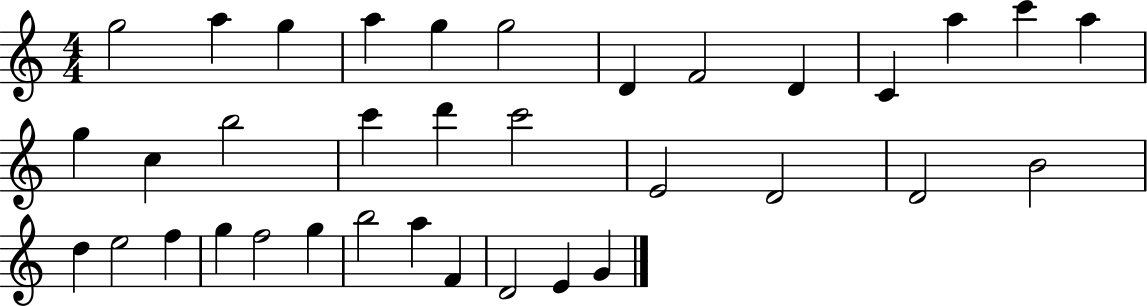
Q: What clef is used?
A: treble